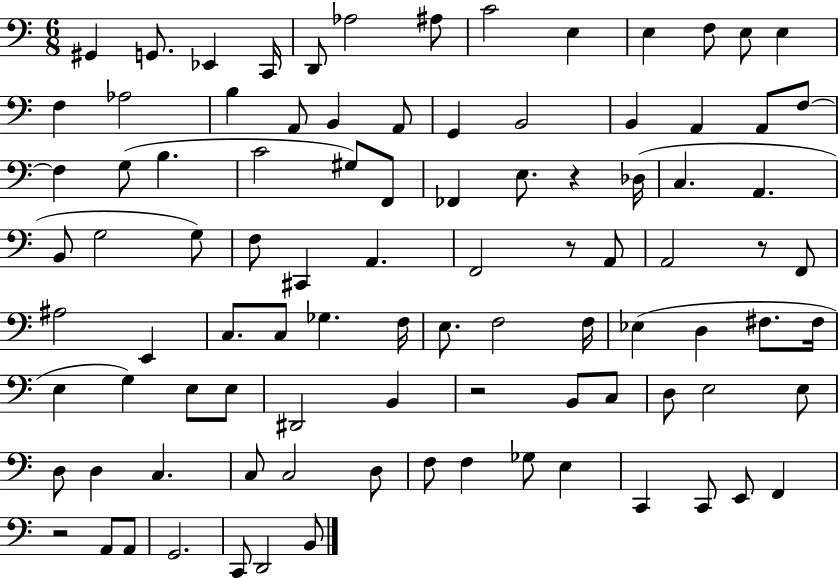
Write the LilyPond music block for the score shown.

{
  \clef bass
  \numericTimeSignature
  \time 6/8
  \key c \major
  gis,4 g,8. ees,4 c,16 | d,8 aes2 ais8 | c'2 e4 | e4 f8 e8 e4 | \break f4 aes2 | b4 a,8 b,4 a,8 | g,4 b,2 | b,4 a,4 a,8 f8~ | \break f4 g8( b4. | c'2 gis8) f,8 | fes,4 e8. r4 des16( | c4. a,4. | \break b,8 g2 g8) | f8 cis,4 a,4. | f,2 r8 a,8 | a,2 r8 f,8 | \break ais2 e,4 | c8. c8 ges4. f16 | e8. f2 f16 | ees4( d4 fis8. fis16 | \break e4 g4) e8 e8 | dis,2 b,4 | r2 b,8 c8 | d8 e2 e8 | \break d8 d4 c4. | c8 c2 d8 | f8 f4 ges8 e4 | c,4 c,8 e,8 f,4 | \break r2 a,8 a,8 | g,2. | c,8 d,2 b,8 | \bar "|."
}